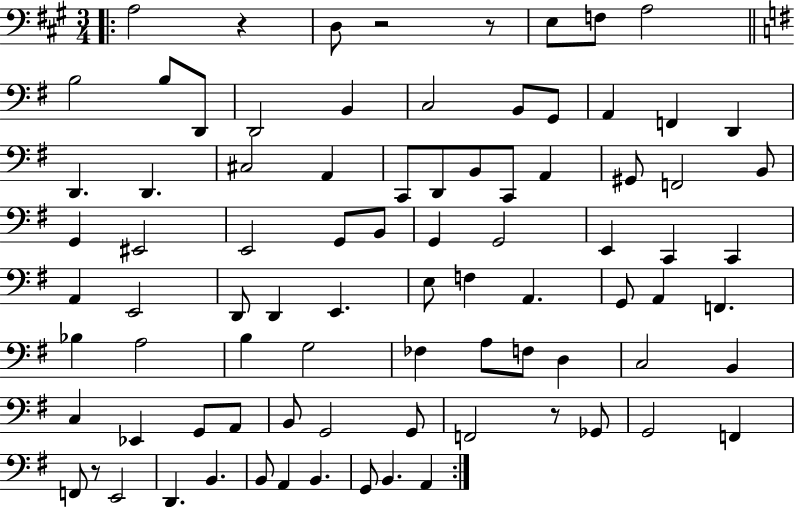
X:1
T:
M:3/4
L:1/8
K:A clef=bass
|: A,4 z2 | D, z4 z | E, =F, A,4 ||
K:G clef=bass
B,4 B, D,, | D,,4 B,,2 | C,4 B,, G,, | A,,2 =F,,2 D,,2 |
D,,3 D,,3 | ^C,4 A,,2 | C,, D,, B,, C,, A,,2 | ^G,, =F,,4 B,, |
G,,2 ^E,,4 | E,,4 G,, B,, | G,,2 G,,4 | E,,2 C,,2 C,,2 |
A,,2 E,,4 | D,, D,,2 E,,3 | E, =F,2 A,,3 | G,, A,,2 =F,,3 |
_B,2 A,4 | B,2 G,4 | _F,2 A, =F, D,2 | C,4 B,,2 |
C,2 _E,,2 G,, A,, | B,, G,,4 G,, | =F,,4 z _G,, | G,,4 =F,,2 |
=F,, z E,,4 | D,,3 B,,3 | B,, A,,2 B,,3 | G,, B,,3 A,,2 :|